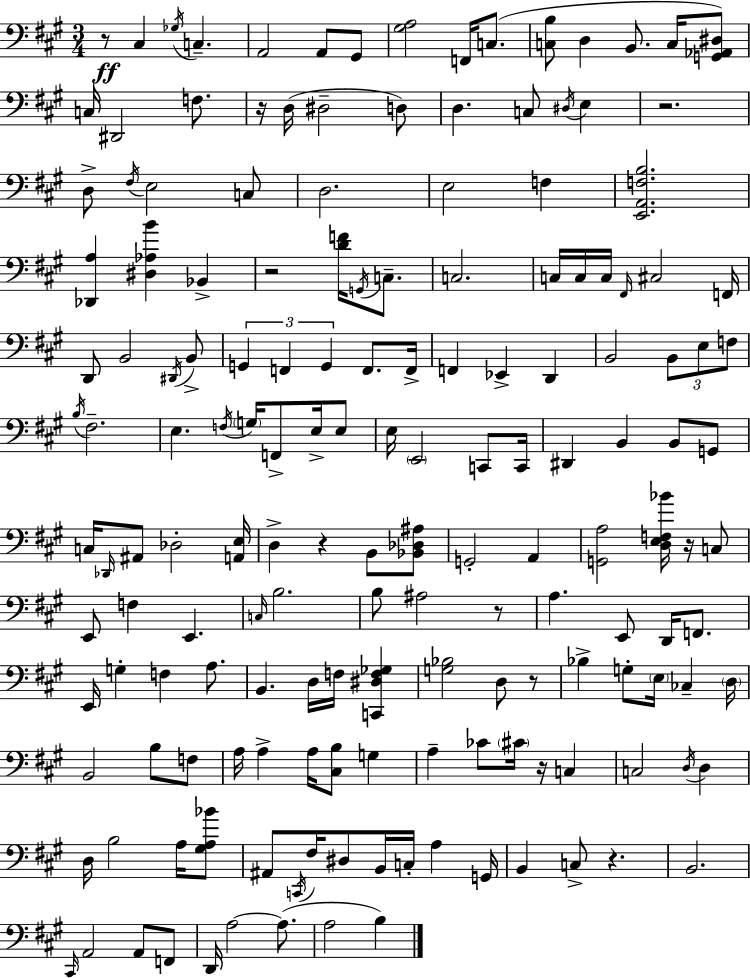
R/e C#3/q {Gb3/s} C3/q. A2/h A2/e G#2/e [G#3,A3]/h F2/s C3/e. [C3,B3]/e D3/q B2/e. C3/s [G2,Ab2,D#3]/e C3/s D#2/h F3/e. R/s D3/s D#3/h D3/e D3/q. C3/e {D#3/s} E3/q R/h. D3/e {F#3/s} E3/h C3/e D3/h. E3/h F3/q [E2,A2,F3,B3]/h. [Db2,A3]/q [D#3,Ab3,B4]/q Bb2/q R/h [D4,F4]/s {G2/s} C3/e. C3/h. C3/s C3/s C3/s {F#2/s} C#3/h F2/s D2/e B2/h {D#2/s} B2/e 3(G2/q F2/q G2/q) F2/e. F2/s F2/q Eb2/q D2/q B2/h 3(B2/e E3/e F3/e) {B3/s} F#3/h. E3/q. {F3/s} G3/s F2/e E3/s E3/e E3/s E2/h C2/e C2/s D#2/q B2/q B2/e G2/e C3/s {Db2/s} A#2/e Db3/h [A2,E3]/s D3/q R/q B2/e [Bb2,Db3,A#3]/e G2/h A2/q [G2,A3]/h [D3,E3,F3,Bb4]/s R/s C3/e E2/e F3/q E2/q. {C3/s} B3/h. B3/e A#3/h R/e A3/q. E2/e D2/s F2/e. E2/s G3/q F3/q A3/e. B2/q. D3/s F3/s [C2,D#3,F3,Gb3]/q [G3,Bb3]/h D3/e R/e Bb3/q G3/e E3/s Cb3/q D3/s B2/h B3/e F3/e A3/s A3/q A3/s [C#3,B3]/e G3/q A3/q Cb4/e C#4/s R/s C3/q C3/h {D3/s} D3/q D3/s B3/h A3/s [G#3,A3,Bb4]/e A#2/e {C2/s} F#3/s D#3/e B2/s C3/s A3/q G2/s B2/q C3/e R/q. B2/h. {C#2/s} A2/h A2/e F2/e D2/s A3/h A3/e. A3/h B3/q